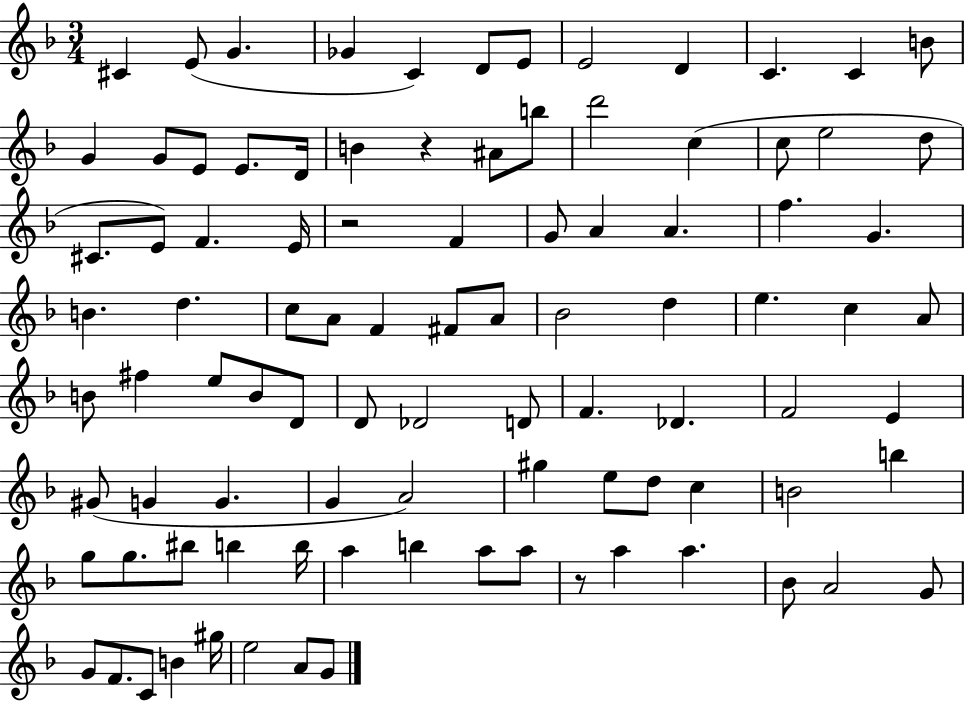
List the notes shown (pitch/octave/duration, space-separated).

C#4/q E4/e G4/q. Gb4/q C4/q D4/e E4/e E4/h D4/q C4/q. C4/q B4/e G4/q G4/e E4/e E4/e. D4/s B4/q R/q A#4/e B5/e D6/h C5/q C5/e E5/h D5/e C#4/e. E4/e F4/q. E4/s R/h F4/q G4/e A4/q A4/q. F5/q. G4/q. B4/q. D5/q. C5/e A4/e F4/q F#4/e A4/e Bb4/h D5/q E5/q. C5/q A4/e B4/e F#5/q E5/e B4/e D4/e D4/e Db4/h D4/e F4/q. Db4/q. F4/h E4/q G#4/e G4/q G4/q. G4/q A4/h G#5/q E5/e D5/e C5/q B4/h B5/q G5/e G5/e. B#5/e B5/q B5/s A5/q B5/q A5/e A5/e R/e A5/q A5/q. Bb4/e A4/h G4/e G4/e F4/e. C4/e B4/q G#5/s E5/h A4/e G4/e